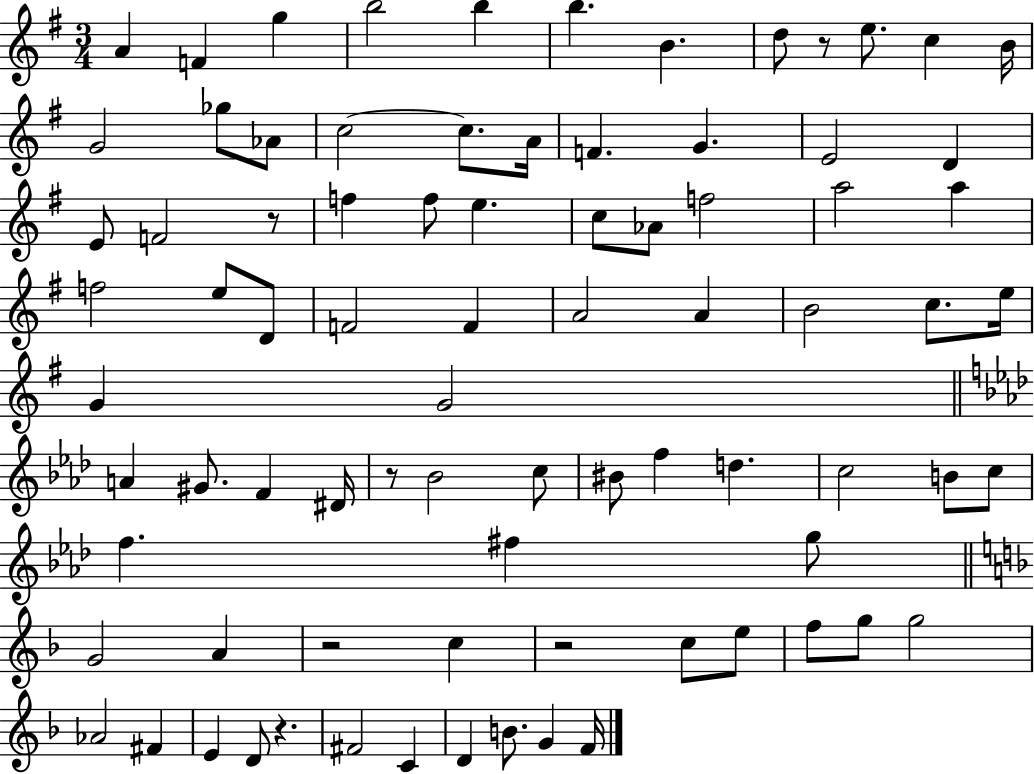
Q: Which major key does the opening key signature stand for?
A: G major